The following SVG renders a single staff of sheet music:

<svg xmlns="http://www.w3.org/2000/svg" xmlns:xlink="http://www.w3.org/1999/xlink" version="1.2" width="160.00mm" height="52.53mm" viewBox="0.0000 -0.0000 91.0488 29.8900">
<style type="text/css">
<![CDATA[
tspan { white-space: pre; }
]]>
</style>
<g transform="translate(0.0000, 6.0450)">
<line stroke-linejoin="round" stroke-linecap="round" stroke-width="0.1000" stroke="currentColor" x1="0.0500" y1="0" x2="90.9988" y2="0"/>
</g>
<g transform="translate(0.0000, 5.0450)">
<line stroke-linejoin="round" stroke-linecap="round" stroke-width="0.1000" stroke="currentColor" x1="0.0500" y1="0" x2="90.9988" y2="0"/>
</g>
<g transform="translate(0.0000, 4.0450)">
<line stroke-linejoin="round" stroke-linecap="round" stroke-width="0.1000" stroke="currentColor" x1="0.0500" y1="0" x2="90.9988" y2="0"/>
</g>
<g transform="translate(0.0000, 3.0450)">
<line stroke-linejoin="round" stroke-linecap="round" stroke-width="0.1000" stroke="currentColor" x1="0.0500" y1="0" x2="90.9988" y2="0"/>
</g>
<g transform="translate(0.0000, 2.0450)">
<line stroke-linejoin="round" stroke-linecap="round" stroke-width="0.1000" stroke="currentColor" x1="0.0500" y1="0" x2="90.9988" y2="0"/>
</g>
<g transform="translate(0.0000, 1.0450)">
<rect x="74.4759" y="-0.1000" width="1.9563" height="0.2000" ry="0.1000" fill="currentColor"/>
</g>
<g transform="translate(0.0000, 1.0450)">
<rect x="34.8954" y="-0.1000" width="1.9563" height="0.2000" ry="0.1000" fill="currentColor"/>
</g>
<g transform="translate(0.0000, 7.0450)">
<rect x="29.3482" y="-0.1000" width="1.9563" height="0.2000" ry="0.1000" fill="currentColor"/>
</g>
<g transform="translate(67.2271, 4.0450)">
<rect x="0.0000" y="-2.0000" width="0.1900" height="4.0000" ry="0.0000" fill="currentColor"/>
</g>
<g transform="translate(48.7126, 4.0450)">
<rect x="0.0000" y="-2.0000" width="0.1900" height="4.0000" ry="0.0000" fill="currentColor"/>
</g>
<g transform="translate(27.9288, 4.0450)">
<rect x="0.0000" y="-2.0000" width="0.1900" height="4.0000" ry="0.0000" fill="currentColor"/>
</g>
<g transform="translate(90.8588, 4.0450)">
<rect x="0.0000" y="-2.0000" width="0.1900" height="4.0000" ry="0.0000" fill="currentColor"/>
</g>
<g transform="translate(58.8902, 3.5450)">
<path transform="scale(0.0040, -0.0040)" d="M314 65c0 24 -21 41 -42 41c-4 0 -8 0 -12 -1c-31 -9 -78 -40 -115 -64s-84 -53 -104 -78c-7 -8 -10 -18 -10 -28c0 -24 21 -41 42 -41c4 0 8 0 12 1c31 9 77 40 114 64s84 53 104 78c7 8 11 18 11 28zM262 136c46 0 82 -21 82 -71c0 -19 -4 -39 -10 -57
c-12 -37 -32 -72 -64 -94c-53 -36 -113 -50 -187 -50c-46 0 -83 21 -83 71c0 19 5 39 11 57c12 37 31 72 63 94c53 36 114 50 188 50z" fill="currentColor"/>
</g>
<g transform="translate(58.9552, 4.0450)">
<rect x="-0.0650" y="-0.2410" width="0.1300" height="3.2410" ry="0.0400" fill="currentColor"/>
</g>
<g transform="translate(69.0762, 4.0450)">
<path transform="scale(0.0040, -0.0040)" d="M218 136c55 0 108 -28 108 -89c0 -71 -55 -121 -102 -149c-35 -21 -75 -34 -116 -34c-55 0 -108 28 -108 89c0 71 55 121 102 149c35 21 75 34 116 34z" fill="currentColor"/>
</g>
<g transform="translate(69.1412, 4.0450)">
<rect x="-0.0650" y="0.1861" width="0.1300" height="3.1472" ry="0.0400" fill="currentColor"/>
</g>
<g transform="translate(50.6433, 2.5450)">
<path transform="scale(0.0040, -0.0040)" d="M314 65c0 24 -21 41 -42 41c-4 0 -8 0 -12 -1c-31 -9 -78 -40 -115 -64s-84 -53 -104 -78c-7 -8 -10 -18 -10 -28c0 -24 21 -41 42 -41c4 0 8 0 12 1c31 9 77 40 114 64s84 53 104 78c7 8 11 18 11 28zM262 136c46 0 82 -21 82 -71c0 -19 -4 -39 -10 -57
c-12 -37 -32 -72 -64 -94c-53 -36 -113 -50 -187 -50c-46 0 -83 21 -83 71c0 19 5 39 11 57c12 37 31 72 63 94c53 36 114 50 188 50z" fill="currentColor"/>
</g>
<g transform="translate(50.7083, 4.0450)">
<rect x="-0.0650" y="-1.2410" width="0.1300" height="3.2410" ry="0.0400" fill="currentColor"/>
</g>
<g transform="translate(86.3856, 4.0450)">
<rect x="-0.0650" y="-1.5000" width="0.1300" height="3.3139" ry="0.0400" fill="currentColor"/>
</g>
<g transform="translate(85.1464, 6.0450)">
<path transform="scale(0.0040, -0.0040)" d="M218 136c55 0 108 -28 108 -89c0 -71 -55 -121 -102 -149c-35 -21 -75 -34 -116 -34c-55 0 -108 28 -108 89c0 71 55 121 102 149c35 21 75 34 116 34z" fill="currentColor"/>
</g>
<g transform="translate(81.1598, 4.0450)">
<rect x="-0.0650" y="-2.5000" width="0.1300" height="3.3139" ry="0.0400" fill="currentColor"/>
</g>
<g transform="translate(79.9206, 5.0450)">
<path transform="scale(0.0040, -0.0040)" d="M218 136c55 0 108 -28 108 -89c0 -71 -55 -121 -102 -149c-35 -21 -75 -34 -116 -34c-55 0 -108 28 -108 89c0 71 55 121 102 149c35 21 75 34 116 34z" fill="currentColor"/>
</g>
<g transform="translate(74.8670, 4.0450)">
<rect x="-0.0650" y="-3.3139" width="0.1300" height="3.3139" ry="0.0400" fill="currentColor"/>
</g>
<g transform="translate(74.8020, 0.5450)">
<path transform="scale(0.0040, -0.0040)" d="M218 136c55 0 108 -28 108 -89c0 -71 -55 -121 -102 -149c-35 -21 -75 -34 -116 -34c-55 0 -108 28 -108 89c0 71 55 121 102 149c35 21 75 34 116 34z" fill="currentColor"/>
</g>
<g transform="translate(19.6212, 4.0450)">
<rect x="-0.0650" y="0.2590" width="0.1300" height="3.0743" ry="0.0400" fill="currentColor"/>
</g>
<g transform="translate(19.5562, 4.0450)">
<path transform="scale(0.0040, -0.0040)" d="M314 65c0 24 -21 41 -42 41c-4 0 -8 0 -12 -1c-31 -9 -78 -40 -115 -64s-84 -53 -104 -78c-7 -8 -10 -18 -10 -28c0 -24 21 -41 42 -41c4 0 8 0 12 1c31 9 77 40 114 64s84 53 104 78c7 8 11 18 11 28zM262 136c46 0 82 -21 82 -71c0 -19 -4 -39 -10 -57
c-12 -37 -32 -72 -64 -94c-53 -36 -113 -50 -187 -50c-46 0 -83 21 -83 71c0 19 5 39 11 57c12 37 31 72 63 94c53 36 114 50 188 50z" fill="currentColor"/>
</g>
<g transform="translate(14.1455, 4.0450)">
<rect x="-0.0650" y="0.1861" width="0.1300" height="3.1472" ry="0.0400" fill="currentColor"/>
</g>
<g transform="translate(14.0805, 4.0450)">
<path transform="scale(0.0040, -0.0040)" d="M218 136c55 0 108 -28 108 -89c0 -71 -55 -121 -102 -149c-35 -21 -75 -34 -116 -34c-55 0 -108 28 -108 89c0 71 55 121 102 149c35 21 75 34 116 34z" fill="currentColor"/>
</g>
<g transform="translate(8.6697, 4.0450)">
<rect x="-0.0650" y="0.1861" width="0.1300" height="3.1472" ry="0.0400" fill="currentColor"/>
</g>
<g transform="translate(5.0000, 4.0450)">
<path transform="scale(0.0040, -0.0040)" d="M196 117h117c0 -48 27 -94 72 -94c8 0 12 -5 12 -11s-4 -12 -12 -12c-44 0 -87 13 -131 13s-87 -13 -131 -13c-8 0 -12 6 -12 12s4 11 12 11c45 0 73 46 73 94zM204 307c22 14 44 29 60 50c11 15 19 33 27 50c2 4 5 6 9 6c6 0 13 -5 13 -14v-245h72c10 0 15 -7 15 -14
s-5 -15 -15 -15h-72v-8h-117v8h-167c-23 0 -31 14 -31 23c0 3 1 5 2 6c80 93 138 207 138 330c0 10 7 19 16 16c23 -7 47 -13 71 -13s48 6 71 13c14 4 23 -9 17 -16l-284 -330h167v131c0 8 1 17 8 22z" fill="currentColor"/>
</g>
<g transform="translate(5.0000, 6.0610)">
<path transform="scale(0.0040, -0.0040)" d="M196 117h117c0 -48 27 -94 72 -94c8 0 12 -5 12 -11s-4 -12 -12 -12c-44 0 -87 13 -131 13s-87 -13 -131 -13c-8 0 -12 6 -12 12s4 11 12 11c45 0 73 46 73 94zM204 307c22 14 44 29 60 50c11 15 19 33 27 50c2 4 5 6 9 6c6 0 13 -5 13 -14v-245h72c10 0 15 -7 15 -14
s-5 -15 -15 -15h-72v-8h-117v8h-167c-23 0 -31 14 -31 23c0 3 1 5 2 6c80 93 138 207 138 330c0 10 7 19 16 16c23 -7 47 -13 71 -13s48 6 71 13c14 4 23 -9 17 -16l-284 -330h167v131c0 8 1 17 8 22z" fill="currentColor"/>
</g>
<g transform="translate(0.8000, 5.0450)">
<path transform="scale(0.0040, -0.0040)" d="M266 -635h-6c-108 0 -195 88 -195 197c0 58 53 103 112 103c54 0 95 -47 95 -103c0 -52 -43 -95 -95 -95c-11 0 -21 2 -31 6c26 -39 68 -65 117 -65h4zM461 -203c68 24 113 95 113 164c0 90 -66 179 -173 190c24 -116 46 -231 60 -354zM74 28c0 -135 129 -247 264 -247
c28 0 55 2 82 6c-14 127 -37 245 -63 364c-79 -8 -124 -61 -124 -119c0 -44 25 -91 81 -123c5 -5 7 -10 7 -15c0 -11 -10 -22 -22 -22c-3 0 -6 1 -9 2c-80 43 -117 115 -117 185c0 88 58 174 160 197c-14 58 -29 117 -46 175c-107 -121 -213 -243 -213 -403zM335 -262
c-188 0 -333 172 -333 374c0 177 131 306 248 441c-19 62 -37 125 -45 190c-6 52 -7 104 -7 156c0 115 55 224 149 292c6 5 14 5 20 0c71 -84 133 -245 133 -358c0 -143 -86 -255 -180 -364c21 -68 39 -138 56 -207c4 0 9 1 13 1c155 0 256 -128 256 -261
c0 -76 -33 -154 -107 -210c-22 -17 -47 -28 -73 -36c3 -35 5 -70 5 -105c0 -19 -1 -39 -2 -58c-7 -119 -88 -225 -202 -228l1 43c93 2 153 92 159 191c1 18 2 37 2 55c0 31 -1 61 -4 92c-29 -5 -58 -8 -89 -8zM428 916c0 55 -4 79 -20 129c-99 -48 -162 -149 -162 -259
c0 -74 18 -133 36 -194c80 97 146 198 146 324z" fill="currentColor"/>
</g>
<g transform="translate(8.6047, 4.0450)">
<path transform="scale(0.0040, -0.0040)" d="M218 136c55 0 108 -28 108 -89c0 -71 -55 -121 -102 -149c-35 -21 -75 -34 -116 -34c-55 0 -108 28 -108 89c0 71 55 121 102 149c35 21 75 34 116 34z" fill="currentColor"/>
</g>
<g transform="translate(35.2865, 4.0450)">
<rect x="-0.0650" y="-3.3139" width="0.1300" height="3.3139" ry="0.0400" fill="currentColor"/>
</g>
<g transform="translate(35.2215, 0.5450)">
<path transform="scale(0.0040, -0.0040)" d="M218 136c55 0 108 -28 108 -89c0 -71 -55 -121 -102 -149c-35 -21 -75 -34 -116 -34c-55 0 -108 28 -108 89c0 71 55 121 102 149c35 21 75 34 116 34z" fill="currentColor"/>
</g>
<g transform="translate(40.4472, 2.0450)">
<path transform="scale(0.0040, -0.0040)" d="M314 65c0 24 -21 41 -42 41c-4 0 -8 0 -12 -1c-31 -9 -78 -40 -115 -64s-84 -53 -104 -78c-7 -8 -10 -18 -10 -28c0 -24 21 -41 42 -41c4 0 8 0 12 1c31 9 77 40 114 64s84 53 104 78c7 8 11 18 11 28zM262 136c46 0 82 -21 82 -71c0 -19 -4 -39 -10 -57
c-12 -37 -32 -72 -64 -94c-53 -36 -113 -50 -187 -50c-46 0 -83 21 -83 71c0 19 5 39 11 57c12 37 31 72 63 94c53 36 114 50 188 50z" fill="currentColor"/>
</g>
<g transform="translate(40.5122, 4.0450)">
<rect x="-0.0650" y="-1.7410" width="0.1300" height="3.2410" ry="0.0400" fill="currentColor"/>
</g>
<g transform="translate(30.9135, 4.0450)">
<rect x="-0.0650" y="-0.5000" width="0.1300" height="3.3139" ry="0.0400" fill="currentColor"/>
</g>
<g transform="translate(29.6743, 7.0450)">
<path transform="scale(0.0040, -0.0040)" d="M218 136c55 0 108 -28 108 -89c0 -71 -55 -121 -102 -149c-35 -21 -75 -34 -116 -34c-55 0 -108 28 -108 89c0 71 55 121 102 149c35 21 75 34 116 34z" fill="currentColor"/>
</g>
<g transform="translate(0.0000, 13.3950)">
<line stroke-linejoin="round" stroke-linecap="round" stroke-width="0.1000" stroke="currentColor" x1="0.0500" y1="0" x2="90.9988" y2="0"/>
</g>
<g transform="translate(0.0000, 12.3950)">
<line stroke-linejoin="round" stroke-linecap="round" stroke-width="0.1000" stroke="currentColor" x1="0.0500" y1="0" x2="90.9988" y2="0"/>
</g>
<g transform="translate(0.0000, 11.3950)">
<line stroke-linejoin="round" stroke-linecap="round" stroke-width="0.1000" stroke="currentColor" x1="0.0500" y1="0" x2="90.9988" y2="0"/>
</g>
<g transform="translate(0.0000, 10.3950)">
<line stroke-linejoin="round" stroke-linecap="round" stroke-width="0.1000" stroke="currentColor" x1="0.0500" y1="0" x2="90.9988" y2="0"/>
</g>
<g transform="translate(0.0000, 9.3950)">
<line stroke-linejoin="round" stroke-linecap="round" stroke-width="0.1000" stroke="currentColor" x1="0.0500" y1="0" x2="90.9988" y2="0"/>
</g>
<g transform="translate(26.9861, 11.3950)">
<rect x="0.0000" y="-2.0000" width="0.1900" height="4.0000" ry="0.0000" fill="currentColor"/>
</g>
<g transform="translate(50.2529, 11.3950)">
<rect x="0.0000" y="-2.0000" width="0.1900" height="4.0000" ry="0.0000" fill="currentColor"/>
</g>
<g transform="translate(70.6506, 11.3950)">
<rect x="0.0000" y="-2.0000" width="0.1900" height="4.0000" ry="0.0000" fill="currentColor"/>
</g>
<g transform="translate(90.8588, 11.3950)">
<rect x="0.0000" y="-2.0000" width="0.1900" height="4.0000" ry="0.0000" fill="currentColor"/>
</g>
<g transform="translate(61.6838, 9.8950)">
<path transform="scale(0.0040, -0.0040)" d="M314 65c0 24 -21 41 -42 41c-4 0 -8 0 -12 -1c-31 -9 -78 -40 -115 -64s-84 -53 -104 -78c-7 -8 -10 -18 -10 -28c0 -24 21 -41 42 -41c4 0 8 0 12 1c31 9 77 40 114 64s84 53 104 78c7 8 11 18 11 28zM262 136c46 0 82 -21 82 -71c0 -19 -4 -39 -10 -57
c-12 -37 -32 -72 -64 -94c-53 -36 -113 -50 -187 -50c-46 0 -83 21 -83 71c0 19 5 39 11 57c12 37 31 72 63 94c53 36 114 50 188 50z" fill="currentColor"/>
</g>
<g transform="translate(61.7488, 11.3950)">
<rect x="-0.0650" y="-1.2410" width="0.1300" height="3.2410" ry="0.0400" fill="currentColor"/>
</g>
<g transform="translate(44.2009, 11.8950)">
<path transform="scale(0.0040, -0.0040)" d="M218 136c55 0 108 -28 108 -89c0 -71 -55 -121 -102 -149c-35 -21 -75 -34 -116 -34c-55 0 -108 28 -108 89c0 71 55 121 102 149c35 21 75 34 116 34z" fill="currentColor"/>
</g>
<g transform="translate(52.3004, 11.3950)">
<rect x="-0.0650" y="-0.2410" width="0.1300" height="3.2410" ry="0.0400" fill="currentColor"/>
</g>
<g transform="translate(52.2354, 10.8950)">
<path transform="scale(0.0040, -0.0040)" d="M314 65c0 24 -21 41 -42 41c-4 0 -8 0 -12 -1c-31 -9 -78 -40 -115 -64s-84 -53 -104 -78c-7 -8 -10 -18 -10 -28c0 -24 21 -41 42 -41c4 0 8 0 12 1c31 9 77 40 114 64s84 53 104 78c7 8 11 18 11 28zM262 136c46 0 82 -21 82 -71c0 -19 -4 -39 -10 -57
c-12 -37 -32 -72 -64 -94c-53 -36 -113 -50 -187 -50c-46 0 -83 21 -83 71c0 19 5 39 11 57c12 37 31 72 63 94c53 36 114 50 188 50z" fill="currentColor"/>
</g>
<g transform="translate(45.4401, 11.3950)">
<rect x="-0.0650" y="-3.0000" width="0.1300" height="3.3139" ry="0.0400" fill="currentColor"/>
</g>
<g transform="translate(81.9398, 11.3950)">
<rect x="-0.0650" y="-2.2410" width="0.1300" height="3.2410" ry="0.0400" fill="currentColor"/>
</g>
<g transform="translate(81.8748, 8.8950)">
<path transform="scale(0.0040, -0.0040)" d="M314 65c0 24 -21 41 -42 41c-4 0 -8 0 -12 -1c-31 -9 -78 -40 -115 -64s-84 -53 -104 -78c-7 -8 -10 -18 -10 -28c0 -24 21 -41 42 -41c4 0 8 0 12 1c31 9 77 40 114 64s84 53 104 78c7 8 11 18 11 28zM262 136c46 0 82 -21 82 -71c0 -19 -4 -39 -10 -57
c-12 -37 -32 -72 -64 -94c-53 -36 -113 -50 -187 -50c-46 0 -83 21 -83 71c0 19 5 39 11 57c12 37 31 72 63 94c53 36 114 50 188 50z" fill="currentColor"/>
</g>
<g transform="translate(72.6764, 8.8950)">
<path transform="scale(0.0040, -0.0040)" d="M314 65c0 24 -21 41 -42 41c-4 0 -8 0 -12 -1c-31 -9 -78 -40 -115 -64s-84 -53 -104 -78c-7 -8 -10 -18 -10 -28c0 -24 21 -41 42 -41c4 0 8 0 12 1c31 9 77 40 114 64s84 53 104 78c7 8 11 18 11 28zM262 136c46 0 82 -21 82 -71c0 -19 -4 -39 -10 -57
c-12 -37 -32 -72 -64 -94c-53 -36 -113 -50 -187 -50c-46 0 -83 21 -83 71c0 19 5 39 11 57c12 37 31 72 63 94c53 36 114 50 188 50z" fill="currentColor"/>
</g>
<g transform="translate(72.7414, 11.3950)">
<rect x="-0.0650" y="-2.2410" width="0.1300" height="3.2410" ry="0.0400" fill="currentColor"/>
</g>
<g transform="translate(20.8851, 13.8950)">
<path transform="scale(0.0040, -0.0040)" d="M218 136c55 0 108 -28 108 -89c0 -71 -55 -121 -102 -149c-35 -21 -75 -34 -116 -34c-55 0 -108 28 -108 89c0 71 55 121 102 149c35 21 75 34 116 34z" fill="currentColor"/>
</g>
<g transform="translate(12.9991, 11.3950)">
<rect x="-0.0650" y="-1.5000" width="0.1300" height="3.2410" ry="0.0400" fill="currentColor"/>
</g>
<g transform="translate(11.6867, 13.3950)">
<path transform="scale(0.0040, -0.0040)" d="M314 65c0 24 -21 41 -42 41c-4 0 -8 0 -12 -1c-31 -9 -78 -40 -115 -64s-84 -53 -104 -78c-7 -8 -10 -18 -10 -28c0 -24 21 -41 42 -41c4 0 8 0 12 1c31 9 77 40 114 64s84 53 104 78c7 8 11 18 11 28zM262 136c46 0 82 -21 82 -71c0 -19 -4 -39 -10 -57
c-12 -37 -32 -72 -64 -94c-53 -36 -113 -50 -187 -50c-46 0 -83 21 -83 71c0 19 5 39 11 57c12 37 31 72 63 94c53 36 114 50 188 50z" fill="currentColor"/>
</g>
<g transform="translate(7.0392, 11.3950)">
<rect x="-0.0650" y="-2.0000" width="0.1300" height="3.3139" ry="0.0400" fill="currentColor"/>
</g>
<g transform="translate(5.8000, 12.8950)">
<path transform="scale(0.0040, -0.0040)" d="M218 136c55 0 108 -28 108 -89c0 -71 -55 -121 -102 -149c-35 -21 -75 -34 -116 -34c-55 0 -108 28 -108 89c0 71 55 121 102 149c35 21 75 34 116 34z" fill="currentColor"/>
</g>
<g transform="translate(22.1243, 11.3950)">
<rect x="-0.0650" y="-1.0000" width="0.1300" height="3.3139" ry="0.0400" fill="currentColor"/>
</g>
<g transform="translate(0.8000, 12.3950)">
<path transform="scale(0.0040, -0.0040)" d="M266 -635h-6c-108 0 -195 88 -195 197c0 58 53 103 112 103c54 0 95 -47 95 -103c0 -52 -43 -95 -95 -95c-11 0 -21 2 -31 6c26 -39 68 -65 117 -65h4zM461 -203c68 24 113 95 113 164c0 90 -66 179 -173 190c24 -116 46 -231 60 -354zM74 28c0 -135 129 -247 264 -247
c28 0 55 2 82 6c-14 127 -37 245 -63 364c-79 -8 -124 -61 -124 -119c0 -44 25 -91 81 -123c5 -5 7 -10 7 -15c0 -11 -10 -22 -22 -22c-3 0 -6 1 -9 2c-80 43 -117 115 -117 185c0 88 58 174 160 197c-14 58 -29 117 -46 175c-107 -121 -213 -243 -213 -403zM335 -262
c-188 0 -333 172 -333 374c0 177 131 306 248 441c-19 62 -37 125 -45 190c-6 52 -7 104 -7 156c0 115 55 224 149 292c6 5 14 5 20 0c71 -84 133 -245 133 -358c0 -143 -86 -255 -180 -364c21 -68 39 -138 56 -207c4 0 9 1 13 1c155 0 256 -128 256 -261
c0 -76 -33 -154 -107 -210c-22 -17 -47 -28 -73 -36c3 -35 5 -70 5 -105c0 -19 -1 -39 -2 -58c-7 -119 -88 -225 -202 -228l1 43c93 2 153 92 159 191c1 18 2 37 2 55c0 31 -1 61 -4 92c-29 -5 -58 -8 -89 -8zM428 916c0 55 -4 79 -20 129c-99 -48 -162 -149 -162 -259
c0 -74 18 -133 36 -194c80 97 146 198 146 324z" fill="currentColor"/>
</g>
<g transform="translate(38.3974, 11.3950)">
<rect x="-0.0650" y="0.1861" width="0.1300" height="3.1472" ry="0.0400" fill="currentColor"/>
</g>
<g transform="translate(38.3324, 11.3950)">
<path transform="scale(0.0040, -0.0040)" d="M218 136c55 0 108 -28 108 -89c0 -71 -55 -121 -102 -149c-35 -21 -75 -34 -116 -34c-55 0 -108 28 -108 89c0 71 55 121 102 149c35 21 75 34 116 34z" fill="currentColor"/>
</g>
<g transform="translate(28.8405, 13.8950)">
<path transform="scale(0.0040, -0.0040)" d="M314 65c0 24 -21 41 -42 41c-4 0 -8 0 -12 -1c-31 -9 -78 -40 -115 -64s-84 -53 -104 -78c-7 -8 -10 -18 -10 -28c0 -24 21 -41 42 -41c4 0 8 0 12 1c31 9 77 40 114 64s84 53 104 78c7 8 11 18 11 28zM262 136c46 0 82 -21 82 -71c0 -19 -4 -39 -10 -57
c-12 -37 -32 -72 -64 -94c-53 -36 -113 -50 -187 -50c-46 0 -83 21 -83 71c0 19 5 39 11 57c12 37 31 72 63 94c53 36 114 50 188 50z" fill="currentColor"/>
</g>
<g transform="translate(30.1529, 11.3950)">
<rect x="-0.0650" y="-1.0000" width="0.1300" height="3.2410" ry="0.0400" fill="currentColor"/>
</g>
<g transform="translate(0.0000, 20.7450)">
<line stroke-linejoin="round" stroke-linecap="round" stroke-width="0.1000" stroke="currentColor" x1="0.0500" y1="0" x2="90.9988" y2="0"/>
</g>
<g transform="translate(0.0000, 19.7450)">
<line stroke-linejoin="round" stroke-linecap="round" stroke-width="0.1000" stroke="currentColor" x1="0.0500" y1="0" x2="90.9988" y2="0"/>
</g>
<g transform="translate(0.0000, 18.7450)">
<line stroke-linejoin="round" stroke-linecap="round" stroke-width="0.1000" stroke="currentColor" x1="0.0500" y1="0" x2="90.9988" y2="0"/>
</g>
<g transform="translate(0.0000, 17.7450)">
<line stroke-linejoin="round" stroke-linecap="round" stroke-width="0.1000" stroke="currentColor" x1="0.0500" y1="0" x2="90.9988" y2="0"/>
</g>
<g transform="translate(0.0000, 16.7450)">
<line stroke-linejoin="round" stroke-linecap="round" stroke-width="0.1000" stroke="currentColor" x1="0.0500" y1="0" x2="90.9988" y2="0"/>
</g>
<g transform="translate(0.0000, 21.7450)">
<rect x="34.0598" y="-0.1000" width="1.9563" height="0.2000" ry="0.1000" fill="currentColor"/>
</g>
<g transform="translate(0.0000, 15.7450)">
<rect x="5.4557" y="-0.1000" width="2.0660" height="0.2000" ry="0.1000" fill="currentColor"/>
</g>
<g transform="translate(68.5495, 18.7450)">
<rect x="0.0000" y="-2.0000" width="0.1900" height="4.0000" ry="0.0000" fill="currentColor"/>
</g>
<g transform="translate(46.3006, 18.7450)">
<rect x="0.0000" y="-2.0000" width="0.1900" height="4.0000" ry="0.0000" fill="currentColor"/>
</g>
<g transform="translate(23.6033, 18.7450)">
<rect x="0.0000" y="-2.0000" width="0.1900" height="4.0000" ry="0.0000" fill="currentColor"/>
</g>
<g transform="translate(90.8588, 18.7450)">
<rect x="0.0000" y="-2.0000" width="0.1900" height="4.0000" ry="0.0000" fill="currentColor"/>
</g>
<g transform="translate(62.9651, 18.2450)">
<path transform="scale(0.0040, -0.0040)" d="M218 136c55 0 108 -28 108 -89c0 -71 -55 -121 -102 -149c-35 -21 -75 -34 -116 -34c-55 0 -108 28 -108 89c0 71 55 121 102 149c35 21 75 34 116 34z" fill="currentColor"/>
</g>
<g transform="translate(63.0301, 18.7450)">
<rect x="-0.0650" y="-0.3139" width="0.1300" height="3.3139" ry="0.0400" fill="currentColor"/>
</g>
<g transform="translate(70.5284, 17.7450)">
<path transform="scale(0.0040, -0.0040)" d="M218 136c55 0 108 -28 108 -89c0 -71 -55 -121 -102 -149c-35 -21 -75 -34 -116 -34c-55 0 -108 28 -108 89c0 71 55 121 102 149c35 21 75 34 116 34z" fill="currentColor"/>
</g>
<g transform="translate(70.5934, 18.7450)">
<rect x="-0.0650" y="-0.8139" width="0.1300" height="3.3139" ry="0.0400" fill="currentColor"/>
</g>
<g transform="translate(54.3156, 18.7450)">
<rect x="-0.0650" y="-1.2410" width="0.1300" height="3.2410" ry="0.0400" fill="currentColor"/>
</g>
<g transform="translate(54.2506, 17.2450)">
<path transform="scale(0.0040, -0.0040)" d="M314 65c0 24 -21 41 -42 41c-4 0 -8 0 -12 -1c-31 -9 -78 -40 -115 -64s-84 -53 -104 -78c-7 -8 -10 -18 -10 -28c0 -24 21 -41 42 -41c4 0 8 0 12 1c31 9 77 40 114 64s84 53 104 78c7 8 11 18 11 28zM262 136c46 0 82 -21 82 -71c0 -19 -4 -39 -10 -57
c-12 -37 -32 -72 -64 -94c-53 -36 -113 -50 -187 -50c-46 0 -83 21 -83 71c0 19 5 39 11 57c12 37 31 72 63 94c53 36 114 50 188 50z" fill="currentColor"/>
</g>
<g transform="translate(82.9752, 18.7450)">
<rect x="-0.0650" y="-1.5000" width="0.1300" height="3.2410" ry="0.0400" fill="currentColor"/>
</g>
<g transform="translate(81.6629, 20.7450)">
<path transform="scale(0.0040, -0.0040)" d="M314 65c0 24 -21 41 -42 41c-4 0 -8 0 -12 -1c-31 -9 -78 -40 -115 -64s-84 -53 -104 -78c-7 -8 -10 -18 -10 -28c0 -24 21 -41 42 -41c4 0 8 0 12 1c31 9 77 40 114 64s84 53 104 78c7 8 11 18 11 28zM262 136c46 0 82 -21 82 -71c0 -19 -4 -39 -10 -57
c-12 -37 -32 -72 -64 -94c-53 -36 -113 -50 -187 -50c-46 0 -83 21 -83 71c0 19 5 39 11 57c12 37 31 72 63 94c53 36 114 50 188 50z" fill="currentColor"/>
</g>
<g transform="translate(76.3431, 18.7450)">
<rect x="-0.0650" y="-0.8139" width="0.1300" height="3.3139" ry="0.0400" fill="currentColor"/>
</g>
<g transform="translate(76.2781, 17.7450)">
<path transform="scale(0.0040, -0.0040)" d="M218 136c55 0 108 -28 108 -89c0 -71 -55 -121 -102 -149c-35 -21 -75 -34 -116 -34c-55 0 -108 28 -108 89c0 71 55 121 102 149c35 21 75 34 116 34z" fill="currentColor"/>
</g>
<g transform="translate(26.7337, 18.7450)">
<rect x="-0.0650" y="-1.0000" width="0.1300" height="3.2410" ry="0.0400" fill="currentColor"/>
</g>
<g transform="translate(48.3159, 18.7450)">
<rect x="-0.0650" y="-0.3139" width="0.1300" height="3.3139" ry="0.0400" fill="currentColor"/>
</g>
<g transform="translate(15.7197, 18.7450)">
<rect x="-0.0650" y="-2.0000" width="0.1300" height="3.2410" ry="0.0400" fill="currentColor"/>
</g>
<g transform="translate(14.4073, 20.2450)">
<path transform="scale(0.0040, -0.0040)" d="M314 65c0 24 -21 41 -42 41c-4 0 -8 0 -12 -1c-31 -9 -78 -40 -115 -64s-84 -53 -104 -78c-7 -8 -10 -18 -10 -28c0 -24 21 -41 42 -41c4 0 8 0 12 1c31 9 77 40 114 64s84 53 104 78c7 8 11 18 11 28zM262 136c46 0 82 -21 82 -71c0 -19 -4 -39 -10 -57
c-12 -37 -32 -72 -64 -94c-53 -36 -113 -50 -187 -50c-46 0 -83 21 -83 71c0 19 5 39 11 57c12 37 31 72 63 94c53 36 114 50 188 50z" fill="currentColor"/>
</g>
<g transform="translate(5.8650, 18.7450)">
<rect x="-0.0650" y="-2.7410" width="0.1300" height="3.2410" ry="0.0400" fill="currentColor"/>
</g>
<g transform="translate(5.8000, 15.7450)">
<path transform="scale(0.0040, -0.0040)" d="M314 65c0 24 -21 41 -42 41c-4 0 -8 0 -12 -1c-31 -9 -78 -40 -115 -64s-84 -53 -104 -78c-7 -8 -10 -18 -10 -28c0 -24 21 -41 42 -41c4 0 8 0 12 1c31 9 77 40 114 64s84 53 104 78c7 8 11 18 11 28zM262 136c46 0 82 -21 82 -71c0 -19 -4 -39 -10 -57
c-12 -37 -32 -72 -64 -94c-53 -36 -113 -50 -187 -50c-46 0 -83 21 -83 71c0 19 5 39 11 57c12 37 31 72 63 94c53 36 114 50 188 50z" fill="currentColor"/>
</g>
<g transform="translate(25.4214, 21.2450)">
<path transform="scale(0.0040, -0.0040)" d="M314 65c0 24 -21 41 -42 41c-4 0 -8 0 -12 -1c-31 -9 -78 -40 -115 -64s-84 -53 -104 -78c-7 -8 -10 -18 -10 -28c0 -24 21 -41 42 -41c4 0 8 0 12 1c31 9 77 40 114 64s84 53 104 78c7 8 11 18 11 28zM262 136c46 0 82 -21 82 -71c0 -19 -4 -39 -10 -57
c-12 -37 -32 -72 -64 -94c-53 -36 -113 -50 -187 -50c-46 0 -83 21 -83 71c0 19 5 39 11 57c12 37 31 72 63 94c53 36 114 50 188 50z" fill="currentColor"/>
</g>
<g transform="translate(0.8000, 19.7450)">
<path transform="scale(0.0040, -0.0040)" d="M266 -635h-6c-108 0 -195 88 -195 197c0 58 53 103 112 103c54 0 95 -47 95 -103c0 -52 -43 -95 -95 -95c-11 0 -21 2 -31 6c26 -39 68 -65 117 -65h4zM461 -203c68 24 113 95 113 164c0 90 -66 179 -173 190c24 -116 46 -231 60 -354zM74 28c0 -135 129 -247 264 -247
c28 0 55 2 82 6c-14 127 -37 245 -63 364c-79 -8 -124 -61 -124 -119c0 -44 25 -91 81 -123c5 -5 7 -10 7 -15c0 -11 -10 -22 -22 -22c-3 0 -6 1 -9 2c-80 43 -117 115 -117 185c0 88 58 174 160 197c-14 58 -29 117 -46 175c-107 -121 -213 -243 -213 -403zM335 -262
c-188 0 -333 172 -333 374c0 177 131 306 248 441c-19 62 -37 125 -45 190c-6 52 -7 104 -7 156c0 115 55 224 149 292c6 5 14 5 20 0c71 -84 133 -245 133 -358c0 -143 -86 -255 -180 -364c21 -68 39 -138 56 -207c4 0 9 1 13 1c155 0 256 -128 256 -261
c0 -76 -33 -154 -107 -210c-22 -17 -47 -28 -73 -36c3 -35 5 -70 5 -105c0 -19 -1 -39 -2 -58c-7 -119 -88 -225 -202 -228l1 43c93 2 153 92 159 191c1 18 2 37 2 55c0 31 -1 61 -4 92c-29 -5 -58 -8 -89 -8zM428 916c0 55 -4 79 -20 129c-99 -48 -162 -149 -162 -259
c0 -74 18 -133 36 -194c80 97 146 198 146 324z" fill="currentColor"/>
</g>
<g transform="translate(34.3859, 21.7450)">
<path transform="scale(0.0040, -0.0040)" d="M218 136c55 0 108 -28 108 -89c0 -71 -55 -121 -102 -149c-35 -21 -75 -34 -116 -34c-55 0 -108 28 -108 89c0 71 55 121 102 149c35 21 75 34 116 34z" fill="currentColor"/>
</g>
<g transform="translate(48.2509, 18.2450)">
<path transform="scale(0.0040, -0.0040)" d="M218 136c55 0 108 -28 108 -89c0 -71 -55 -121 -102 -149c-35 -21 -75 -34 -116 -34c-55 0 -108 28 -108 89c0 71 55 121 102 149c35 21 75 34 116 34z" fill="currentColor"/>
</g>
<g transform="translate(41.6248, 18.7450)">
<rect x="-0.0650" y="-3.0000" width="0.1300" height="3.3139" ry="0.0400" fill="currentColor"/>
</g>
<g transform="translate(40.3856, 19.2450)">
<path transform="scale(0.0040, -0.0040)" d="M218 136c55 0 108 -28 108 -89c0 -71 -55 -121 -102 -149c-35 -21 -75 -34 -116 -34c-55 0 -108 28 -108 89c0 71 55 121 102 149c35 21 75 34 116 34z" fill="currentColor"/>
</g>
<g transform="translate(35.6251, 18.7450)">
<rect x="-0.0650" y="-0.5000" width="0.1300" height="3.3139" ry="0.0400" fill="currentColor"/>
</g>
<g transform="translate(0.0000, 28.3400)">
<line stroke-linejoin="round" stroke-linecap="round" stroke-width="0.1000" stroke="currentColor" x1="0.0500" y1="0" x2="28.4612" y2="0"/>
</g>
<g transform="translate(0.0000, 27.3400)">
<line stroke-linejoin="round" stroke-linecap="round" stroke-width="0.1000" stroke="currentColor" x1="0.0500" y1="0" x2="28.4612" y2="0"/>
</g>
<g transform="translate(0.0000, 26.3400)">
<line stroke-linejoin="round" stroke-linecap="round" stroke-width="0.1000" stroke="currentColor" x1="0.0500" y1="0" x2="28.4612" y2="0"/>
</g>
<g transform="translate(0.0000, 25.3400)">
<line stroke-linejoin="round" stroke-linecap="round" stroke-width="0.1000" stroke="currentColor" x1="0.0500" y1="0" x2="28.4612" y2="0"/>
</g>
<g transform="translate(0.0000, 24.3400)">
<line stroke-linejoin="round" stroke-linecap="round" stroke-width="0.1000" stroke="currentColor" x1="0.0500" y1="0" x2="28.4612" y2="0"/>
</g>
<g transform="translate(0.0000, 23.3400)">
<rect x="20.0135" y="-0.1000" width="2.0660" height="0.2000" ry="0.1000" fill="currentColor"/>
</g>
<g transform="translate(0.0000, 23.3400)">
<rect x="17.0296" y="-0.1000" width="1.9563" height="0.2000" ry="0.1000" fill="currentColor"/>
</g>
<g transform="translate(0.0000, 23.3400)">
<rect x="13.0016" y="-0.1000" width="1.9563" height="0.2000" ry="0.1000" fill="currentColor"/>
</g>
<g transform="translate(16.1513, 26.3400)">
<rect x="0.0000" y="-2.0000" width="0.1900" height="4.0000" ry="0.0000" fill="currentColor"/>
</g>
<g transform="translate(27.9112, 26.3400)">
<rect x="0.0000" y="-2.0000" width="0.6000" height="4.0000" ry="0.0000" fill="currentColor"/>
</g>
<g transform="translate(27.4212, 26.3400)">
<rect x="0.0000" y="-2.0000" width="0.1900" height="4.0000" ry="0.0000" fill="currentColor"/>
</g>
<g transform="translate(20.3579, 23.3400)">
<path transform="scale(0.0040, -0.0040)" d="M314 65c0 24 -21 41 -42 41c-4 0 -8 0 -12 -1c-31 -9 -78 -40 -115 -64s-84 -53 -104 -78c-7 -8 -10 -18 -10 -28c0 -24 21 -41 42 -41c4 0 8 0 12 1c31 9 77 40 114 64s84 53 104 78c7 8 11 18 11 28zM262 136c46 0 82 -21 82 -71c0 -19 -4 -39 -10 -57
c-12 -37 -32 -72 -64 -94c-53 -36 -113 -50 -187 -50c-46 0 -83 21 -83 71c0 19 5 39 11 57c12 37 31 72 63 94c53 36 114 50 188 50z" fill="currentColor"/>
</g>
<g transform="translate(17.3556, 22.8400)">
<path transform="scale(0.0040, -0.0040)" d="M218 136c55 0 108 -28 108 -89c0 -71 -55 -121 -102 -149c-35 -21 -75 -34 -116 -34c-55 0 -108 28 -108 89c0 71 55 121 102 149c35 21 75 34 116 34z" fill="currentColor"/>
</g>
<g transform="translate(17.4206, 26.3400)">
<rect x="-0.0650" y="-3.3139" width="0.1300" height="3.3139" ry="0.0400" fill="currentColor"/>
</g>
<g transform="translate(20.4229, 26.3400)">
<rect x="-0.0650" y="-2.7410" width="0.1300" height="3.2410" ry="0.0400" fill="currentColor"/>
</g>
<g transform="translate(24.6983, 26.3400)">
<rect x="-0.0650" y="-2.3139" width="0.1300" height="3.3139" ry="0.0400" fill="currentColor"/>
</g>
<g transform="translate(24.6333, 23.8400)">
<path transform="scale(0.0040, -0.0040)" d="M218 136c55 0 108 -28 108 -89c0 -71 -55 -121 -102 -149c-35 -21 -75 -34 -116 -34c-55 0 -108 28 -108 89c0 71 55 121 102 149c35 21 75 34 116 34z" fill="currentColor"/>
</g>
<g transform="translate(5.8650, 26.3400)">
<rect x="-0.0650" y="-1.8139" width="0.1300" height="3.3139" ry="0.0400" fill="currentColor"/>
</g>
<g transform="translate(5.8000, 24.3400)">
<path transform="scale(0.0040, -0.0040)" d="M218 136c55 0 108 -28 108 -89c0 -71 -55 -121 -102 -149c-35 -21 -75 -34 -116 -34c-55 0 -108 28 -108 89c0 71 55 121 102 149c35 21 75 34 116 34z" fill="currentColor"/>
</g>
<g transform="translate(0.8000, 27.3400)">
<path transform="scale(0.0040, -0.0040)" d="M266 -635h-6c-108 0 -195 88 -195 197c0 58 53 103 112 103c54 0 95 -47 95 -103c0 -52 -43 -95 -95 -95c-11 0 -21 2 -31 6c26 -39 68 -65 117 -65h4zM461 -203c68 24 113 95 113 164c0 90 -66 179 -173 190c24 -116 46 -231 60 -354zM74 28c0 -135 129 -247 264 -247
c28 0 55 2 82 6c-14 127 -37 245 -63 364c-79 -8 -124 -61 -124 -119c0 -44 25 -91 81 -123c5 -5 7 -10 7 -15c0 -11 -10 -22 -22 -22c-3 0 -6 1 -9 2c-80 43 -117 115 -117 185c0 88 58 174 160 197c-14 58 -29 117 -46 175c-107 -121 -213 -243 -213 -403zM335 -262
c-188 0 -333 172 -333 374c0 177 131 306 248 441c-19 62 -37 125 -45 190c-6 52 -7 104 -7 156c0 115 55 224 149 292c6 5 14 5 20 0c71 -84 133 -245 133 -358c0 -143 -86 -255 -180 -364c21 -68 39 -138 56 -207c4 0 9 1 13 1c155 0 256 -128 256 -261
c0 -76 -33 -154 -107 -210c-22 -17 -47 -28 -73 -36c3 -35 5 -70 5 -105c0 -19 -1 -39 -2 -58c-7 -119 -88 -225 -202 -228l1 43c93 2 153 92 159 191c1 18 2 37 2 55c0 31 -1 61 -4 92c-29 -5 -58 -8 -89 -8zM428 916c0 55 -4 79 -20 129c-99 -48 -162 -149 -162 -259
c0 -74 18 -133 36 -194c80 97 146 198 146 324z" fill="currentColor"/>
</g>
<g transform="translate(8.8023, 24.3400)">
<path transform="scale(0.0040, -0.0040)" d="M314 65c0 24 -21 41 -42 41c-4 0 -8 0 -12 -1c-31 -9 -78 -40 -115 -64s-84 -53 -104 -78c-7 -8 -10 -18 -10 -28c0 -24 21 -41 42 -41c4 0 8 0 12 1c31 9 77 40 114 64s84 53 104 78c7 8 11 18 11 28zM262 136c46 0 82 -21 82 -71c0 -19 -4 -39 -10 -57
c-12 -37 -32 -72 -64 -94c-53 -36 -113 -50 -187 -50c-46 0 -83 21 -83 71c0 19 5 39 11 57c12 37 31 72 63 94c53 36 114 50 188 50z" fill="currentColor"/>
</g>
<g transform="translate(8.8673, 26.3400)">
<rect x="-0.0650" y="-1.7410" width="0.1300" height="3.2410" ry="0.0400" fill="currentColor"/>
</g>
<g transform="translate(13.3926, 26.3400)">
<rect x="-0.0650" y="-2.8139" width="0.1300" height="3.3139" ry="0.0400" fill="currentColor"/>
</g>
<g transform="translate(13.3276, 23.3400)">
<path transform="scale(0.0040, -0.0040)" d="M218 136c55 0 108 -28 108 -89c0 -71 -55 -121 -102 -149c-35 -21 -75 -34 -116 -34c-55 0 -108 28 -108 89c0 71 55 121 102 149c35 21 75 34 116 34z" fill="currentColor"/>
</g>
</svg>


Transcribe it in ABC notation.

X:1
T:
M:4/4
L:1/8
K:C
B2 B2 B4 | C2 b2 f4 | e4 c4 | B2 b2 G2 E2 |
F2 E4 D2 | D4 B2 A2 | c4 e4 | g4 g4 |
a4 F4 | D4 C2 A2 | c2 e4 c2 | d2 d2 E4 |
f2 f4 a2 | b2 a4 g2 |]